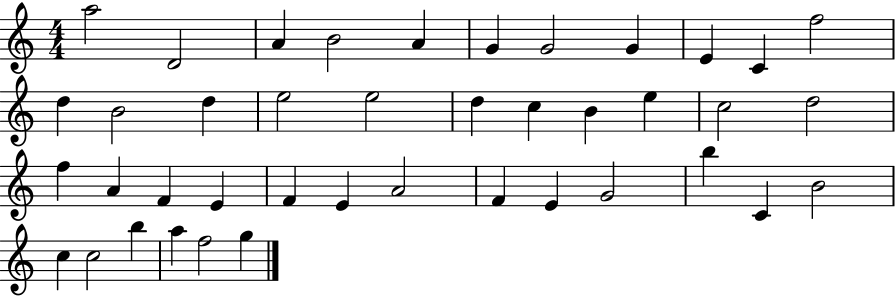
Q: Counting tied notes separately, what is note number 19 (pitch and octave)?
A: B4